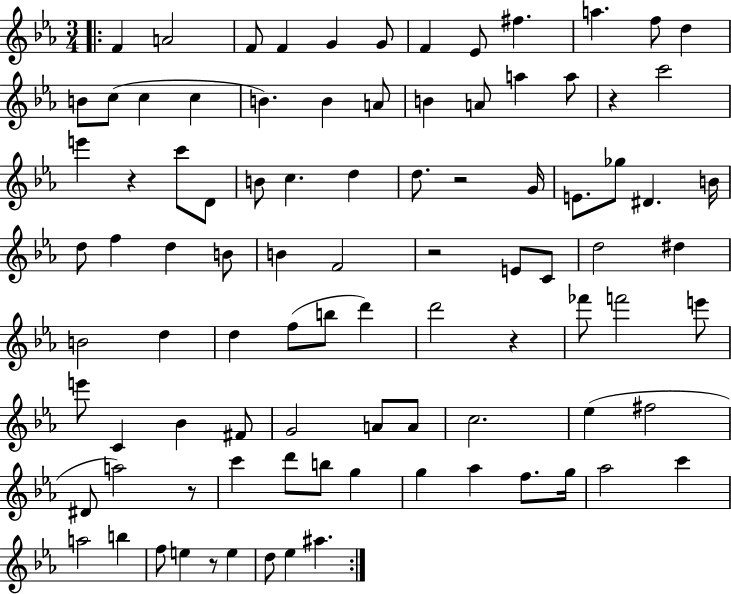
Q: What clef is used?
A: treble